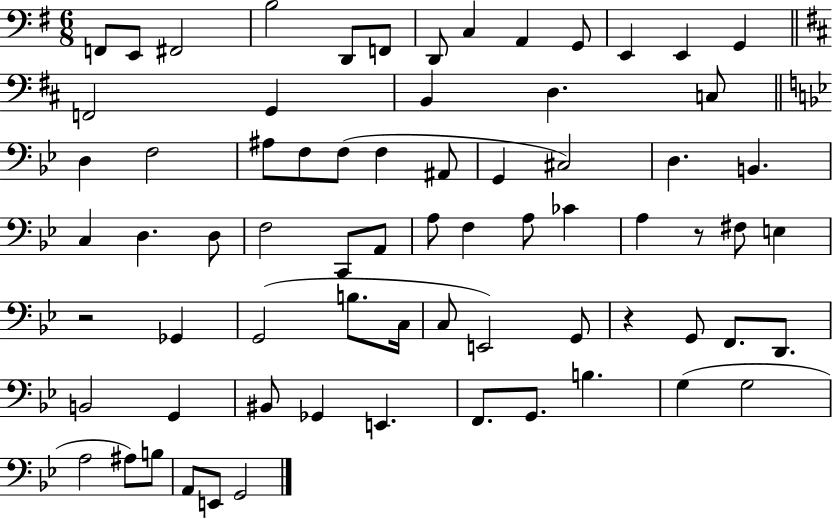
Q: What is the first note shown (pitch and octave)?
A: F2